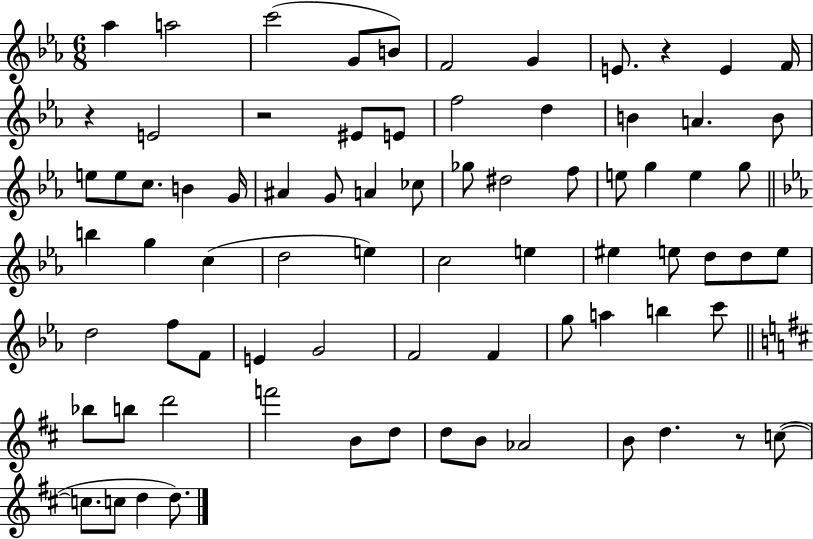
X:1
T:
M:6/8
L:1/8
K:Eb
a2 =a4 | (c'4 G =B) | F4 G2 | =E3/2 z2 =E2 F/2 |
z2 =E4 | z4 ^E =E | f4 d2 | =B2 =A3 =B |
=e =e c3/2 =B2 G/2 | ^A2 G =A2 _c | _g ^d4 f | =e g2 =e2 g ||
K:Cm
=b2 g2 (c2 | d4 =e2) | c4 =e2 | ^e2 =e d d =e |
d4 f F | =E2 G4 | F4 F2 | g =a2 =b2 c' ||
K:Bm
_b =b d'4 | =f'4 B d | d B _A4 | B d3 z (=c- |
=c3/2 =c d2 d3/2) |]